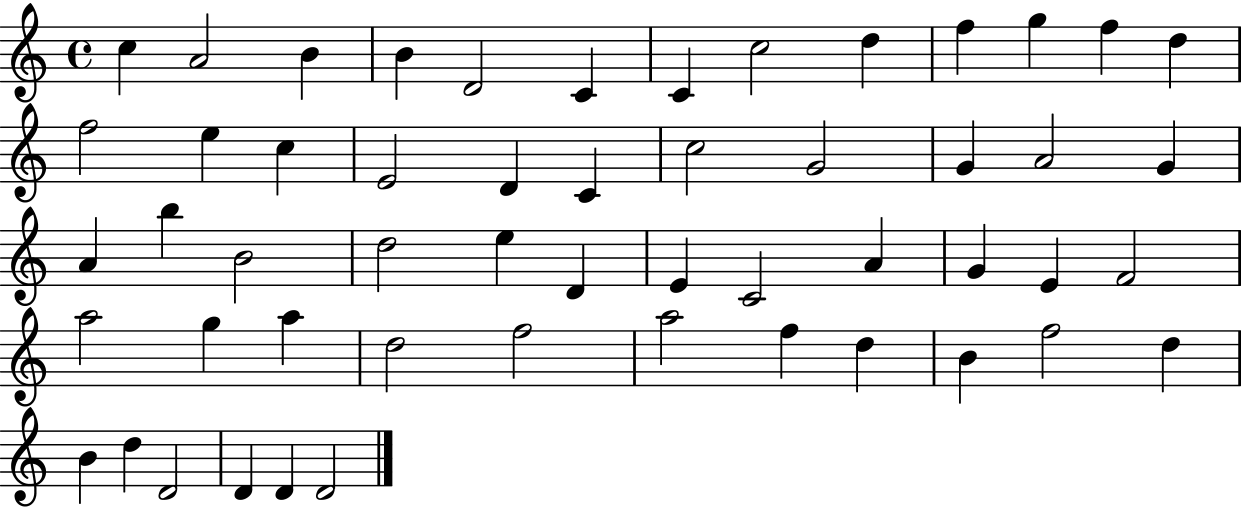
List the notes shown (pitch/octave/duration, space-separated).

C5/q A4/h B4/q B4/q D4/h C4/q C4/q C5/h D5/q F5/q G5/q F5/q D5/q F5/h E5/q C5/q E4/h D4/q C4/q C5/h G4/h G4/q A4/h G4/q A4/q B5/q B4/h D5/h E5/q D4/q E4/q C4/h A4/q G4/q E4/q F4/h A5/h G5/q A5/q D5/h F5/h A5/h F5/q D5/q B4/q F5/h D5/q B4/q D5/q D4/h D4/q D4/q D4/h